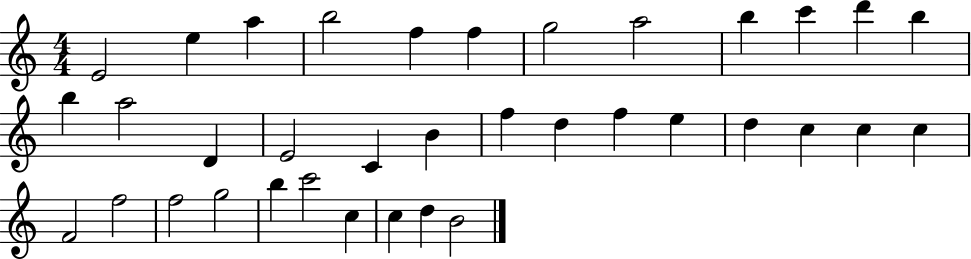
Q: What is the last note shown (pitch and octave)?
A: B4